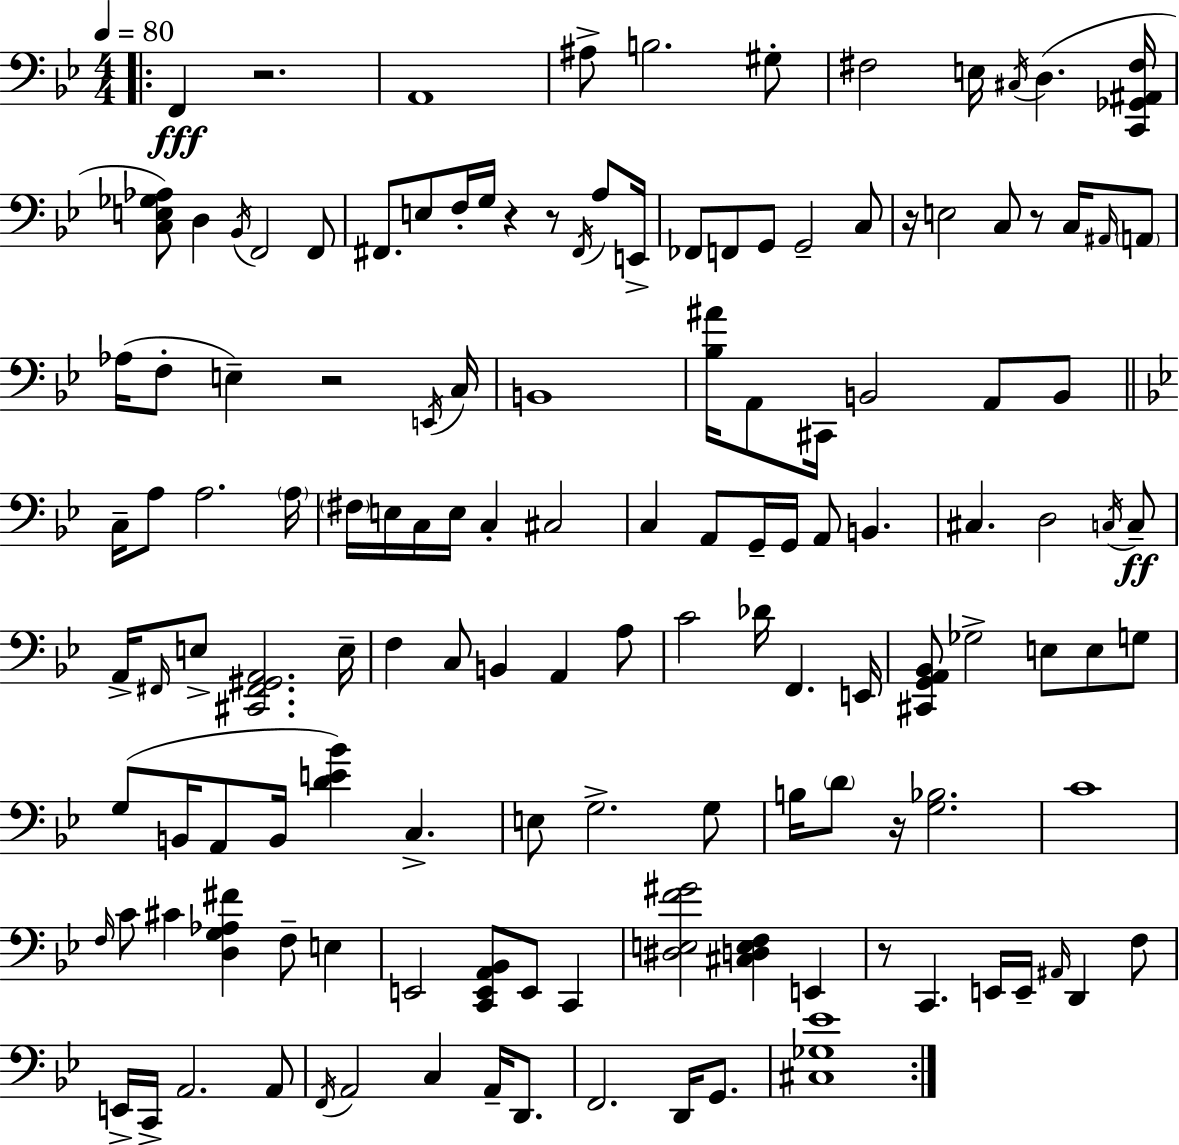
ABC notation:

X:1
T:
M:4/4
L:1/8
Q:1/4=80
K:Gm clef=bass
|: !fff!F,,2 z6 | A,,8 | !accent!^A, =B,6 .^G, | ^F,4 =E,/2 {/^C,/2} (D,3 [=C,,_G,,^A,,^F,]/2 |
[C,=E,_G,_A,]) D,2 {/B,,/2} F,,4 F,, | ^F,,3/2 =E, .=F,/2 G,/2 z2 z {/^F,,/2} A, !accent!=E,,/2 | _F,, =F,, G,, !tenuto!G,,4 C, | z/2 =E,4 C, z C,/2 {^A,,/2} =A,, |
(_A,/2 .F, !tenuto!=E,2) z4 {/=E,,/2} C,/2 | =B,,8 | [B,^A]/2 =A,, ^C,,/2 =B,,4 =A,, =B,, ||
K:Bb clef=bass
!tenuto!C,/2 A, A,6 A,/2 | ^F,/2 =E,/2 C,/2 =E,/2 .C,2 ^C,4 | C,2 A,, !tenuto!G,,/2 G,,/2 A,, =B,,3 | ^C,3 D,4 {/=C,/2} !ff!!tenuto!=C, |
!accent!A,,/2 {^F,,/2} !accent!=E, [^C,,^F,,^G,,A,,]6 !tenuto!=E,/2 | F,2 C, =B,,2 A,,2 A, | C4 _D/2 F,,3 =E,,/2 | [^C,,G,,A,,B,,] !accent!_G,4 =E, =E, =G, |
(G, =B,,/2 A,, =B,,/2 [D=E_B]2) !accent!C,3 | =E, !accent!G,6 G, | =B,/2 D z/2 [G,_B,]6 | C8 |
{F,/2} C ^C2 [D,G,_A,^F]2 !tenuto!=F, =E,2 | =E,,4 [C,,=E,,A,,B,,] =E,, C,,2 | [^D,=E,F^G]4 [^C,=D,=E,F,]2 =E,,2 | z C,,3 =E,,/2 !tenuto!=E,,/2 {^A,,/2} D,,2 F, |
!accent!=E,,/2 !accent!C,,/2 A,,6 A,, | {/F,,/2} A,,4 C,2 !tenuto!A,,/2 D,,3/2 | F,,6 D,,/2 G,,3/2 | [^C,_G,E]8 :|